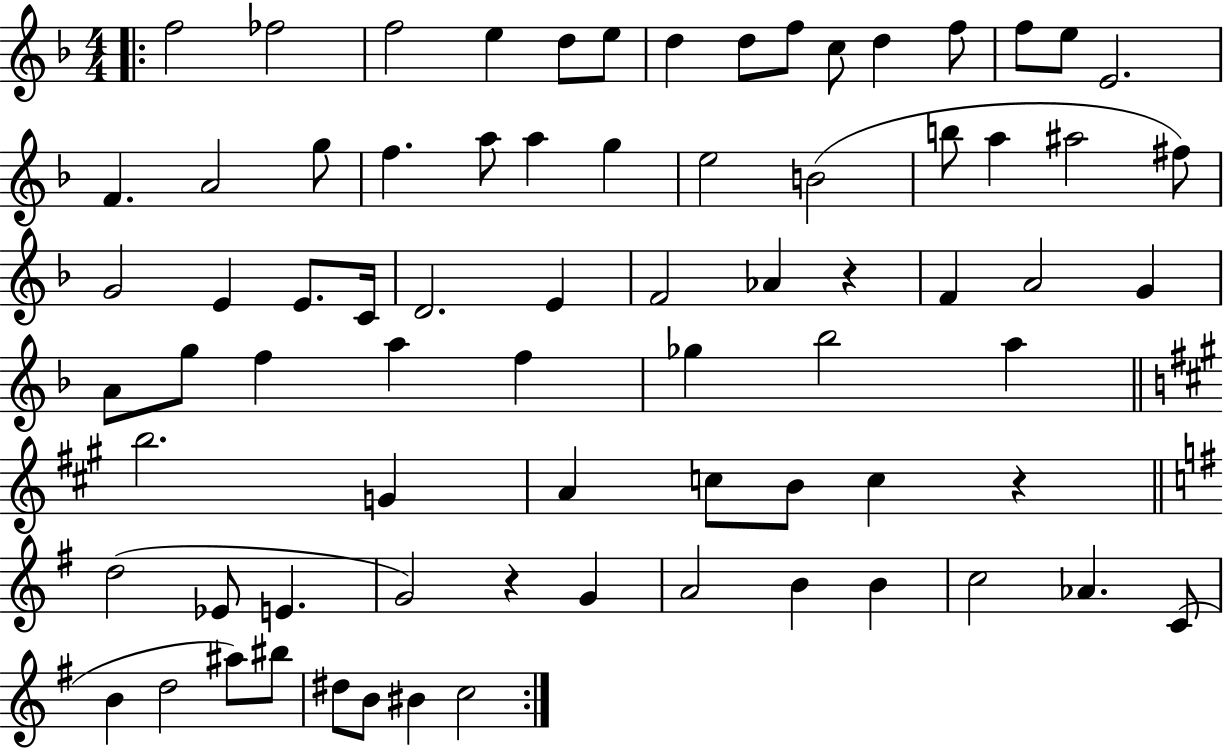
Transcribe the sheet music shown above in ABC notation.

X:1
T:
M:4/4
L:1/8
K:F
|: f4 _f4 | f4 e2 d e | d2 d f c d2 f | f e E6 |
F3 A4 g | f3 a a2 g2 | e4 (=B4 | =b a2 ^a4 ^f) |
G4 E2 E3/2 C/2 | D6 E2 | F4 _A2 z2 | F2 A4 G2 |
A g f2 a2 f2 | _g2 b4 a2 ||
K:A
b6 =G2 | A2 =c B =c2 z2 ||
K:Em
(d4 _E =E3 | G4) z2 G2 | A4 B2 B2 | c4 _A3 (C |
B2 d4 ^a) ^b | ^d B ^B2 c4 :|